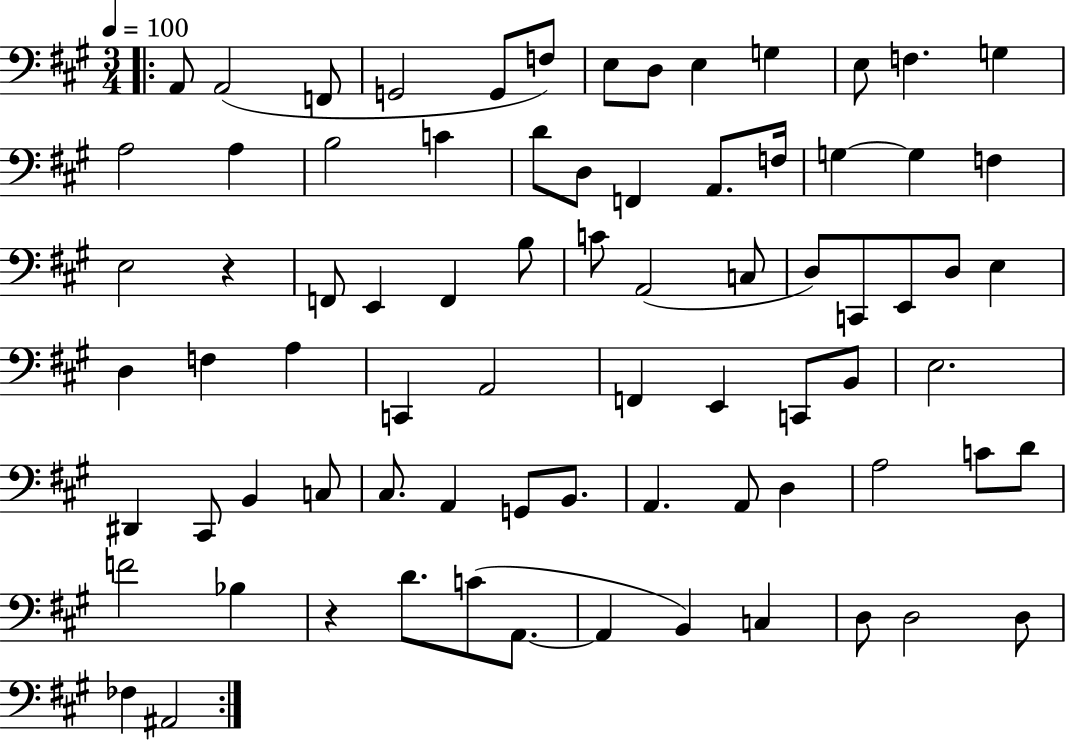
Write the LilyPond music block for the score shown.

{
  \clef bass
  \numericTimeSignature
  \time 3/4
  \key a \major
  \tempo 4 = 100
  \repeat volta 2 { \bar ".|:" a,8 a,2( f,8 | g,2 g,8 f8) | e8 d8 e4 g4 | e8 f4. g4 | \break a2 a4 | b2 c'4 | d'8 d8 f,4 a,8. f16 | g4~ g4 f4 | \break e2 r4 | f,8 e,4 f,4 b8 | c'8 a,2( c8 | d8) c,8 e,8 d8 e4 | \break d4 f4 a4 | c,4 a,2 | f,4 e,4 c,8 b,8 | e2. | \break dis,4 cis,8 b,4 c8 | cis8. a,4 g,8 b,8. | a,4. a,8 d4 | a2 c'8 d'8 | \break f'2 bes4 | r4 d'8. c'8( a,8.~ | a,4 b,4) c4 | d8 d2 d8 | \break fes4 ais,2 | }
}